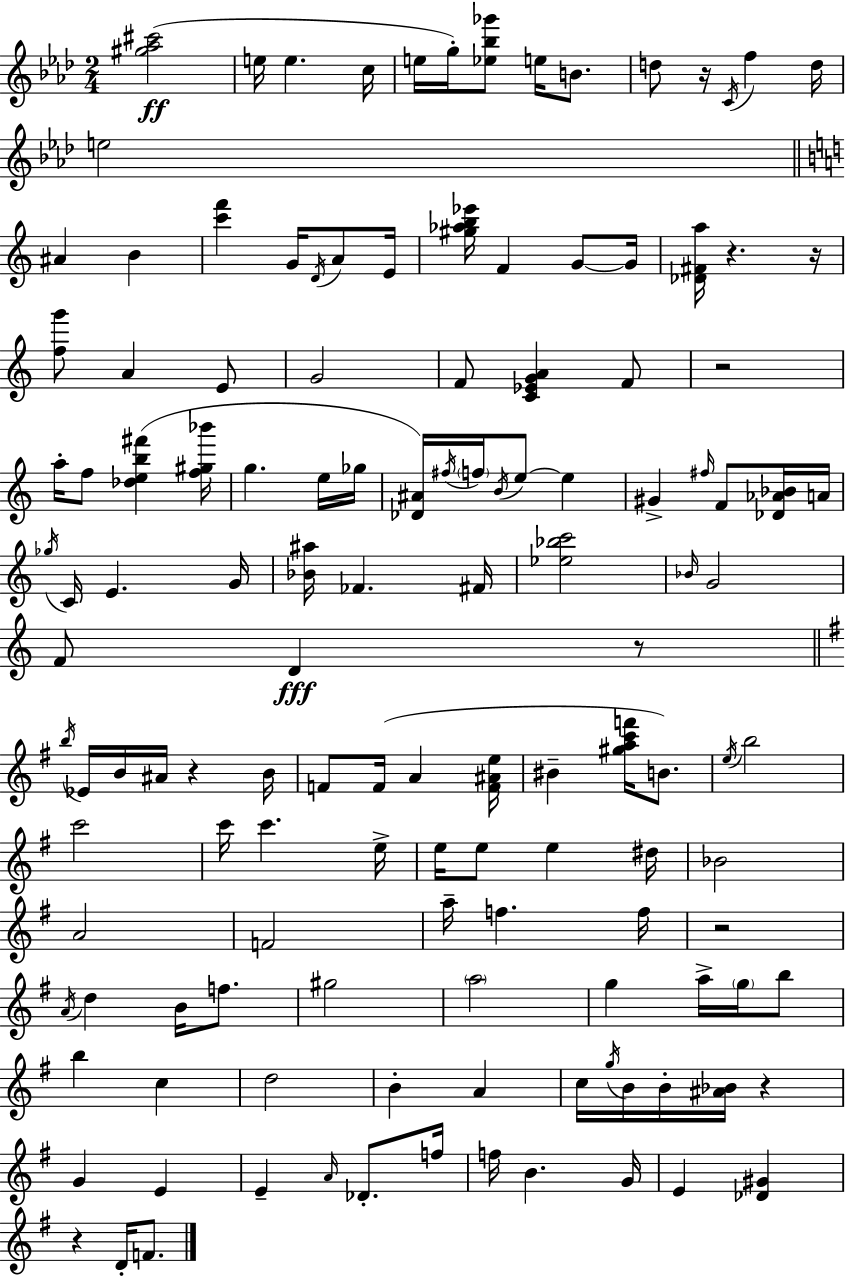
[G#5,Ab5,C#6]/h E5/s E5/q. C5/s E5/s G5/s [Eb5,Bb5,Gb6]/e E5/s B4/e. D5/e R/s {C4/s} F5/q D5/s E5/h A#4/q B4/q [C6,F6]/q G4/s {D4/s} A4/e E4/s [G#5,Ab5,B5,Eb6]/s F4/q G4/e G4/s [Db4,F#4,A5]/s R/q. R/s [F5,G6]/e A4/q E4/e G4/h F4/e [C4,Eb4,G4,A4]/q F4/e R/h A5/s F5/e [Db5,E5,B5,F#6]/q [F5,G#5,Bb6]/s G5/q. E5/s Gb5/s [Db4,A#4]/s {F#5/s} F5/s {B4/s} E5/e E5/q G#4/q {F#5/s} F4/e [Db4,Ab4,Bb4]/s A4/s {Gb5/s} C4/s E4/q. G4/s [Bb4,A#5]/s Fb4/q. F#4/s [Eb5,Bb5,C6]/h {Bb4/s} G4/h F4/e D4/q R/e {B5/s} Eb4/s B4/s A#4/s R/q B4/s F4/e F4/s A4/q [F4,A#4,E5]/s B#4/q [G#5,A5,C6,F6]/s B4/e. {E5/s} B5/h C6/h C6/s C6/q. E5/s E5/s E5/e E5/q D#5/s Bb4/h A4/h F4/h A5/s F5/q. F5/s R/h {A4/s} D5/q B4/s F5/e. G#5/h A5/h G5/q A5/s G5/s B5/e B5/q C5/q D5/h B4/q A4/q C5/s {G5/s} B4/s B4/s [A#4,Bb4]/s R/q G4/q E4/q E4/q {A4/s} Db4/e. F5/s F5/s B4/q. G4/s E4/q [Db4,G#4]/q R/q D4/s F4/e.